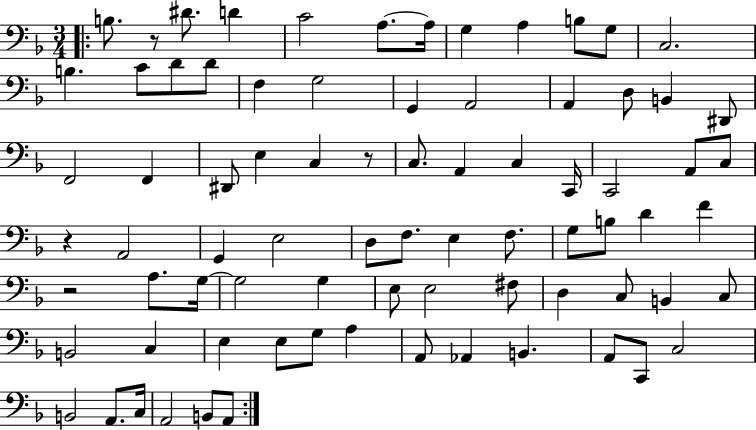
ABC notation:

X:1
T:
M:3/4
L:1/8
K:F clef=bass
|: =B,3/2 z ^D3/2 =D2 | C4 A,3/2- A,/2 | G,2 A,2 =B, G, | C,6 |
=B,3 C D D | F,2 G,4 | G,,2 A,,4 | A,,2 D, =B,,2 ^D,, |
F,,4 F,,2 | ^D,, E,2 C,2 z | C,3/2 A,,2 C,2 C,,/2 | C,,4 A,, C, |
z2 A,,4 | G,,2 E,4 | D, F,3/2 E,2 F,3/2 | G, =B, D2 F2 |
z4 A,3/2 G,/2- | G,4 G,2 | E, E,4 ^F, | D,2 C, =B,,2 C, |
=B,,4 C,2 | E,2 E, G, A,2 | A,, _A,,2 =B,,3 | A,, C,, C,4 |
=B,,4 A,,3/2 C,/2 | A,,4 =B,, A,, :|